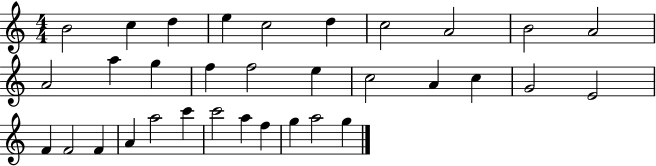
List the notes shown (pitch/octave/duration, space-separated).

B4/h C5/q D5/q E5/q C5/h D5/q C5/h A4/h B4/h A4/h A4/h A5/q G5/q F5/q F5/h E5/q C5/h A4/q C5/q G4/h E4/h F4/q F4/h F4/q A4/q A5/h C6/q C6/h A5/q F5/q G5/q A5/h G5/q